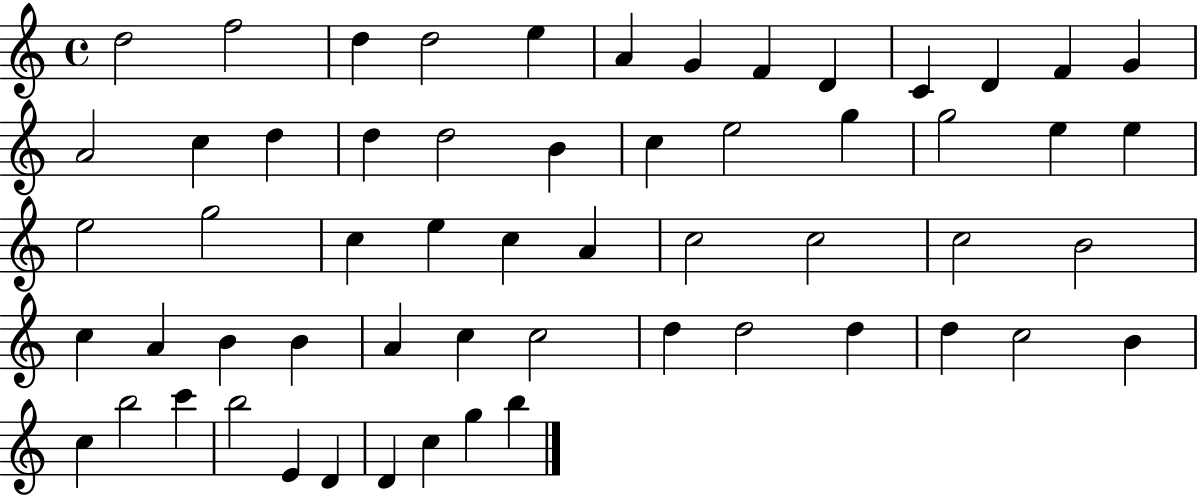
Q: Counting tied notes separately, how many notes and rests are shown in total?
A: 58